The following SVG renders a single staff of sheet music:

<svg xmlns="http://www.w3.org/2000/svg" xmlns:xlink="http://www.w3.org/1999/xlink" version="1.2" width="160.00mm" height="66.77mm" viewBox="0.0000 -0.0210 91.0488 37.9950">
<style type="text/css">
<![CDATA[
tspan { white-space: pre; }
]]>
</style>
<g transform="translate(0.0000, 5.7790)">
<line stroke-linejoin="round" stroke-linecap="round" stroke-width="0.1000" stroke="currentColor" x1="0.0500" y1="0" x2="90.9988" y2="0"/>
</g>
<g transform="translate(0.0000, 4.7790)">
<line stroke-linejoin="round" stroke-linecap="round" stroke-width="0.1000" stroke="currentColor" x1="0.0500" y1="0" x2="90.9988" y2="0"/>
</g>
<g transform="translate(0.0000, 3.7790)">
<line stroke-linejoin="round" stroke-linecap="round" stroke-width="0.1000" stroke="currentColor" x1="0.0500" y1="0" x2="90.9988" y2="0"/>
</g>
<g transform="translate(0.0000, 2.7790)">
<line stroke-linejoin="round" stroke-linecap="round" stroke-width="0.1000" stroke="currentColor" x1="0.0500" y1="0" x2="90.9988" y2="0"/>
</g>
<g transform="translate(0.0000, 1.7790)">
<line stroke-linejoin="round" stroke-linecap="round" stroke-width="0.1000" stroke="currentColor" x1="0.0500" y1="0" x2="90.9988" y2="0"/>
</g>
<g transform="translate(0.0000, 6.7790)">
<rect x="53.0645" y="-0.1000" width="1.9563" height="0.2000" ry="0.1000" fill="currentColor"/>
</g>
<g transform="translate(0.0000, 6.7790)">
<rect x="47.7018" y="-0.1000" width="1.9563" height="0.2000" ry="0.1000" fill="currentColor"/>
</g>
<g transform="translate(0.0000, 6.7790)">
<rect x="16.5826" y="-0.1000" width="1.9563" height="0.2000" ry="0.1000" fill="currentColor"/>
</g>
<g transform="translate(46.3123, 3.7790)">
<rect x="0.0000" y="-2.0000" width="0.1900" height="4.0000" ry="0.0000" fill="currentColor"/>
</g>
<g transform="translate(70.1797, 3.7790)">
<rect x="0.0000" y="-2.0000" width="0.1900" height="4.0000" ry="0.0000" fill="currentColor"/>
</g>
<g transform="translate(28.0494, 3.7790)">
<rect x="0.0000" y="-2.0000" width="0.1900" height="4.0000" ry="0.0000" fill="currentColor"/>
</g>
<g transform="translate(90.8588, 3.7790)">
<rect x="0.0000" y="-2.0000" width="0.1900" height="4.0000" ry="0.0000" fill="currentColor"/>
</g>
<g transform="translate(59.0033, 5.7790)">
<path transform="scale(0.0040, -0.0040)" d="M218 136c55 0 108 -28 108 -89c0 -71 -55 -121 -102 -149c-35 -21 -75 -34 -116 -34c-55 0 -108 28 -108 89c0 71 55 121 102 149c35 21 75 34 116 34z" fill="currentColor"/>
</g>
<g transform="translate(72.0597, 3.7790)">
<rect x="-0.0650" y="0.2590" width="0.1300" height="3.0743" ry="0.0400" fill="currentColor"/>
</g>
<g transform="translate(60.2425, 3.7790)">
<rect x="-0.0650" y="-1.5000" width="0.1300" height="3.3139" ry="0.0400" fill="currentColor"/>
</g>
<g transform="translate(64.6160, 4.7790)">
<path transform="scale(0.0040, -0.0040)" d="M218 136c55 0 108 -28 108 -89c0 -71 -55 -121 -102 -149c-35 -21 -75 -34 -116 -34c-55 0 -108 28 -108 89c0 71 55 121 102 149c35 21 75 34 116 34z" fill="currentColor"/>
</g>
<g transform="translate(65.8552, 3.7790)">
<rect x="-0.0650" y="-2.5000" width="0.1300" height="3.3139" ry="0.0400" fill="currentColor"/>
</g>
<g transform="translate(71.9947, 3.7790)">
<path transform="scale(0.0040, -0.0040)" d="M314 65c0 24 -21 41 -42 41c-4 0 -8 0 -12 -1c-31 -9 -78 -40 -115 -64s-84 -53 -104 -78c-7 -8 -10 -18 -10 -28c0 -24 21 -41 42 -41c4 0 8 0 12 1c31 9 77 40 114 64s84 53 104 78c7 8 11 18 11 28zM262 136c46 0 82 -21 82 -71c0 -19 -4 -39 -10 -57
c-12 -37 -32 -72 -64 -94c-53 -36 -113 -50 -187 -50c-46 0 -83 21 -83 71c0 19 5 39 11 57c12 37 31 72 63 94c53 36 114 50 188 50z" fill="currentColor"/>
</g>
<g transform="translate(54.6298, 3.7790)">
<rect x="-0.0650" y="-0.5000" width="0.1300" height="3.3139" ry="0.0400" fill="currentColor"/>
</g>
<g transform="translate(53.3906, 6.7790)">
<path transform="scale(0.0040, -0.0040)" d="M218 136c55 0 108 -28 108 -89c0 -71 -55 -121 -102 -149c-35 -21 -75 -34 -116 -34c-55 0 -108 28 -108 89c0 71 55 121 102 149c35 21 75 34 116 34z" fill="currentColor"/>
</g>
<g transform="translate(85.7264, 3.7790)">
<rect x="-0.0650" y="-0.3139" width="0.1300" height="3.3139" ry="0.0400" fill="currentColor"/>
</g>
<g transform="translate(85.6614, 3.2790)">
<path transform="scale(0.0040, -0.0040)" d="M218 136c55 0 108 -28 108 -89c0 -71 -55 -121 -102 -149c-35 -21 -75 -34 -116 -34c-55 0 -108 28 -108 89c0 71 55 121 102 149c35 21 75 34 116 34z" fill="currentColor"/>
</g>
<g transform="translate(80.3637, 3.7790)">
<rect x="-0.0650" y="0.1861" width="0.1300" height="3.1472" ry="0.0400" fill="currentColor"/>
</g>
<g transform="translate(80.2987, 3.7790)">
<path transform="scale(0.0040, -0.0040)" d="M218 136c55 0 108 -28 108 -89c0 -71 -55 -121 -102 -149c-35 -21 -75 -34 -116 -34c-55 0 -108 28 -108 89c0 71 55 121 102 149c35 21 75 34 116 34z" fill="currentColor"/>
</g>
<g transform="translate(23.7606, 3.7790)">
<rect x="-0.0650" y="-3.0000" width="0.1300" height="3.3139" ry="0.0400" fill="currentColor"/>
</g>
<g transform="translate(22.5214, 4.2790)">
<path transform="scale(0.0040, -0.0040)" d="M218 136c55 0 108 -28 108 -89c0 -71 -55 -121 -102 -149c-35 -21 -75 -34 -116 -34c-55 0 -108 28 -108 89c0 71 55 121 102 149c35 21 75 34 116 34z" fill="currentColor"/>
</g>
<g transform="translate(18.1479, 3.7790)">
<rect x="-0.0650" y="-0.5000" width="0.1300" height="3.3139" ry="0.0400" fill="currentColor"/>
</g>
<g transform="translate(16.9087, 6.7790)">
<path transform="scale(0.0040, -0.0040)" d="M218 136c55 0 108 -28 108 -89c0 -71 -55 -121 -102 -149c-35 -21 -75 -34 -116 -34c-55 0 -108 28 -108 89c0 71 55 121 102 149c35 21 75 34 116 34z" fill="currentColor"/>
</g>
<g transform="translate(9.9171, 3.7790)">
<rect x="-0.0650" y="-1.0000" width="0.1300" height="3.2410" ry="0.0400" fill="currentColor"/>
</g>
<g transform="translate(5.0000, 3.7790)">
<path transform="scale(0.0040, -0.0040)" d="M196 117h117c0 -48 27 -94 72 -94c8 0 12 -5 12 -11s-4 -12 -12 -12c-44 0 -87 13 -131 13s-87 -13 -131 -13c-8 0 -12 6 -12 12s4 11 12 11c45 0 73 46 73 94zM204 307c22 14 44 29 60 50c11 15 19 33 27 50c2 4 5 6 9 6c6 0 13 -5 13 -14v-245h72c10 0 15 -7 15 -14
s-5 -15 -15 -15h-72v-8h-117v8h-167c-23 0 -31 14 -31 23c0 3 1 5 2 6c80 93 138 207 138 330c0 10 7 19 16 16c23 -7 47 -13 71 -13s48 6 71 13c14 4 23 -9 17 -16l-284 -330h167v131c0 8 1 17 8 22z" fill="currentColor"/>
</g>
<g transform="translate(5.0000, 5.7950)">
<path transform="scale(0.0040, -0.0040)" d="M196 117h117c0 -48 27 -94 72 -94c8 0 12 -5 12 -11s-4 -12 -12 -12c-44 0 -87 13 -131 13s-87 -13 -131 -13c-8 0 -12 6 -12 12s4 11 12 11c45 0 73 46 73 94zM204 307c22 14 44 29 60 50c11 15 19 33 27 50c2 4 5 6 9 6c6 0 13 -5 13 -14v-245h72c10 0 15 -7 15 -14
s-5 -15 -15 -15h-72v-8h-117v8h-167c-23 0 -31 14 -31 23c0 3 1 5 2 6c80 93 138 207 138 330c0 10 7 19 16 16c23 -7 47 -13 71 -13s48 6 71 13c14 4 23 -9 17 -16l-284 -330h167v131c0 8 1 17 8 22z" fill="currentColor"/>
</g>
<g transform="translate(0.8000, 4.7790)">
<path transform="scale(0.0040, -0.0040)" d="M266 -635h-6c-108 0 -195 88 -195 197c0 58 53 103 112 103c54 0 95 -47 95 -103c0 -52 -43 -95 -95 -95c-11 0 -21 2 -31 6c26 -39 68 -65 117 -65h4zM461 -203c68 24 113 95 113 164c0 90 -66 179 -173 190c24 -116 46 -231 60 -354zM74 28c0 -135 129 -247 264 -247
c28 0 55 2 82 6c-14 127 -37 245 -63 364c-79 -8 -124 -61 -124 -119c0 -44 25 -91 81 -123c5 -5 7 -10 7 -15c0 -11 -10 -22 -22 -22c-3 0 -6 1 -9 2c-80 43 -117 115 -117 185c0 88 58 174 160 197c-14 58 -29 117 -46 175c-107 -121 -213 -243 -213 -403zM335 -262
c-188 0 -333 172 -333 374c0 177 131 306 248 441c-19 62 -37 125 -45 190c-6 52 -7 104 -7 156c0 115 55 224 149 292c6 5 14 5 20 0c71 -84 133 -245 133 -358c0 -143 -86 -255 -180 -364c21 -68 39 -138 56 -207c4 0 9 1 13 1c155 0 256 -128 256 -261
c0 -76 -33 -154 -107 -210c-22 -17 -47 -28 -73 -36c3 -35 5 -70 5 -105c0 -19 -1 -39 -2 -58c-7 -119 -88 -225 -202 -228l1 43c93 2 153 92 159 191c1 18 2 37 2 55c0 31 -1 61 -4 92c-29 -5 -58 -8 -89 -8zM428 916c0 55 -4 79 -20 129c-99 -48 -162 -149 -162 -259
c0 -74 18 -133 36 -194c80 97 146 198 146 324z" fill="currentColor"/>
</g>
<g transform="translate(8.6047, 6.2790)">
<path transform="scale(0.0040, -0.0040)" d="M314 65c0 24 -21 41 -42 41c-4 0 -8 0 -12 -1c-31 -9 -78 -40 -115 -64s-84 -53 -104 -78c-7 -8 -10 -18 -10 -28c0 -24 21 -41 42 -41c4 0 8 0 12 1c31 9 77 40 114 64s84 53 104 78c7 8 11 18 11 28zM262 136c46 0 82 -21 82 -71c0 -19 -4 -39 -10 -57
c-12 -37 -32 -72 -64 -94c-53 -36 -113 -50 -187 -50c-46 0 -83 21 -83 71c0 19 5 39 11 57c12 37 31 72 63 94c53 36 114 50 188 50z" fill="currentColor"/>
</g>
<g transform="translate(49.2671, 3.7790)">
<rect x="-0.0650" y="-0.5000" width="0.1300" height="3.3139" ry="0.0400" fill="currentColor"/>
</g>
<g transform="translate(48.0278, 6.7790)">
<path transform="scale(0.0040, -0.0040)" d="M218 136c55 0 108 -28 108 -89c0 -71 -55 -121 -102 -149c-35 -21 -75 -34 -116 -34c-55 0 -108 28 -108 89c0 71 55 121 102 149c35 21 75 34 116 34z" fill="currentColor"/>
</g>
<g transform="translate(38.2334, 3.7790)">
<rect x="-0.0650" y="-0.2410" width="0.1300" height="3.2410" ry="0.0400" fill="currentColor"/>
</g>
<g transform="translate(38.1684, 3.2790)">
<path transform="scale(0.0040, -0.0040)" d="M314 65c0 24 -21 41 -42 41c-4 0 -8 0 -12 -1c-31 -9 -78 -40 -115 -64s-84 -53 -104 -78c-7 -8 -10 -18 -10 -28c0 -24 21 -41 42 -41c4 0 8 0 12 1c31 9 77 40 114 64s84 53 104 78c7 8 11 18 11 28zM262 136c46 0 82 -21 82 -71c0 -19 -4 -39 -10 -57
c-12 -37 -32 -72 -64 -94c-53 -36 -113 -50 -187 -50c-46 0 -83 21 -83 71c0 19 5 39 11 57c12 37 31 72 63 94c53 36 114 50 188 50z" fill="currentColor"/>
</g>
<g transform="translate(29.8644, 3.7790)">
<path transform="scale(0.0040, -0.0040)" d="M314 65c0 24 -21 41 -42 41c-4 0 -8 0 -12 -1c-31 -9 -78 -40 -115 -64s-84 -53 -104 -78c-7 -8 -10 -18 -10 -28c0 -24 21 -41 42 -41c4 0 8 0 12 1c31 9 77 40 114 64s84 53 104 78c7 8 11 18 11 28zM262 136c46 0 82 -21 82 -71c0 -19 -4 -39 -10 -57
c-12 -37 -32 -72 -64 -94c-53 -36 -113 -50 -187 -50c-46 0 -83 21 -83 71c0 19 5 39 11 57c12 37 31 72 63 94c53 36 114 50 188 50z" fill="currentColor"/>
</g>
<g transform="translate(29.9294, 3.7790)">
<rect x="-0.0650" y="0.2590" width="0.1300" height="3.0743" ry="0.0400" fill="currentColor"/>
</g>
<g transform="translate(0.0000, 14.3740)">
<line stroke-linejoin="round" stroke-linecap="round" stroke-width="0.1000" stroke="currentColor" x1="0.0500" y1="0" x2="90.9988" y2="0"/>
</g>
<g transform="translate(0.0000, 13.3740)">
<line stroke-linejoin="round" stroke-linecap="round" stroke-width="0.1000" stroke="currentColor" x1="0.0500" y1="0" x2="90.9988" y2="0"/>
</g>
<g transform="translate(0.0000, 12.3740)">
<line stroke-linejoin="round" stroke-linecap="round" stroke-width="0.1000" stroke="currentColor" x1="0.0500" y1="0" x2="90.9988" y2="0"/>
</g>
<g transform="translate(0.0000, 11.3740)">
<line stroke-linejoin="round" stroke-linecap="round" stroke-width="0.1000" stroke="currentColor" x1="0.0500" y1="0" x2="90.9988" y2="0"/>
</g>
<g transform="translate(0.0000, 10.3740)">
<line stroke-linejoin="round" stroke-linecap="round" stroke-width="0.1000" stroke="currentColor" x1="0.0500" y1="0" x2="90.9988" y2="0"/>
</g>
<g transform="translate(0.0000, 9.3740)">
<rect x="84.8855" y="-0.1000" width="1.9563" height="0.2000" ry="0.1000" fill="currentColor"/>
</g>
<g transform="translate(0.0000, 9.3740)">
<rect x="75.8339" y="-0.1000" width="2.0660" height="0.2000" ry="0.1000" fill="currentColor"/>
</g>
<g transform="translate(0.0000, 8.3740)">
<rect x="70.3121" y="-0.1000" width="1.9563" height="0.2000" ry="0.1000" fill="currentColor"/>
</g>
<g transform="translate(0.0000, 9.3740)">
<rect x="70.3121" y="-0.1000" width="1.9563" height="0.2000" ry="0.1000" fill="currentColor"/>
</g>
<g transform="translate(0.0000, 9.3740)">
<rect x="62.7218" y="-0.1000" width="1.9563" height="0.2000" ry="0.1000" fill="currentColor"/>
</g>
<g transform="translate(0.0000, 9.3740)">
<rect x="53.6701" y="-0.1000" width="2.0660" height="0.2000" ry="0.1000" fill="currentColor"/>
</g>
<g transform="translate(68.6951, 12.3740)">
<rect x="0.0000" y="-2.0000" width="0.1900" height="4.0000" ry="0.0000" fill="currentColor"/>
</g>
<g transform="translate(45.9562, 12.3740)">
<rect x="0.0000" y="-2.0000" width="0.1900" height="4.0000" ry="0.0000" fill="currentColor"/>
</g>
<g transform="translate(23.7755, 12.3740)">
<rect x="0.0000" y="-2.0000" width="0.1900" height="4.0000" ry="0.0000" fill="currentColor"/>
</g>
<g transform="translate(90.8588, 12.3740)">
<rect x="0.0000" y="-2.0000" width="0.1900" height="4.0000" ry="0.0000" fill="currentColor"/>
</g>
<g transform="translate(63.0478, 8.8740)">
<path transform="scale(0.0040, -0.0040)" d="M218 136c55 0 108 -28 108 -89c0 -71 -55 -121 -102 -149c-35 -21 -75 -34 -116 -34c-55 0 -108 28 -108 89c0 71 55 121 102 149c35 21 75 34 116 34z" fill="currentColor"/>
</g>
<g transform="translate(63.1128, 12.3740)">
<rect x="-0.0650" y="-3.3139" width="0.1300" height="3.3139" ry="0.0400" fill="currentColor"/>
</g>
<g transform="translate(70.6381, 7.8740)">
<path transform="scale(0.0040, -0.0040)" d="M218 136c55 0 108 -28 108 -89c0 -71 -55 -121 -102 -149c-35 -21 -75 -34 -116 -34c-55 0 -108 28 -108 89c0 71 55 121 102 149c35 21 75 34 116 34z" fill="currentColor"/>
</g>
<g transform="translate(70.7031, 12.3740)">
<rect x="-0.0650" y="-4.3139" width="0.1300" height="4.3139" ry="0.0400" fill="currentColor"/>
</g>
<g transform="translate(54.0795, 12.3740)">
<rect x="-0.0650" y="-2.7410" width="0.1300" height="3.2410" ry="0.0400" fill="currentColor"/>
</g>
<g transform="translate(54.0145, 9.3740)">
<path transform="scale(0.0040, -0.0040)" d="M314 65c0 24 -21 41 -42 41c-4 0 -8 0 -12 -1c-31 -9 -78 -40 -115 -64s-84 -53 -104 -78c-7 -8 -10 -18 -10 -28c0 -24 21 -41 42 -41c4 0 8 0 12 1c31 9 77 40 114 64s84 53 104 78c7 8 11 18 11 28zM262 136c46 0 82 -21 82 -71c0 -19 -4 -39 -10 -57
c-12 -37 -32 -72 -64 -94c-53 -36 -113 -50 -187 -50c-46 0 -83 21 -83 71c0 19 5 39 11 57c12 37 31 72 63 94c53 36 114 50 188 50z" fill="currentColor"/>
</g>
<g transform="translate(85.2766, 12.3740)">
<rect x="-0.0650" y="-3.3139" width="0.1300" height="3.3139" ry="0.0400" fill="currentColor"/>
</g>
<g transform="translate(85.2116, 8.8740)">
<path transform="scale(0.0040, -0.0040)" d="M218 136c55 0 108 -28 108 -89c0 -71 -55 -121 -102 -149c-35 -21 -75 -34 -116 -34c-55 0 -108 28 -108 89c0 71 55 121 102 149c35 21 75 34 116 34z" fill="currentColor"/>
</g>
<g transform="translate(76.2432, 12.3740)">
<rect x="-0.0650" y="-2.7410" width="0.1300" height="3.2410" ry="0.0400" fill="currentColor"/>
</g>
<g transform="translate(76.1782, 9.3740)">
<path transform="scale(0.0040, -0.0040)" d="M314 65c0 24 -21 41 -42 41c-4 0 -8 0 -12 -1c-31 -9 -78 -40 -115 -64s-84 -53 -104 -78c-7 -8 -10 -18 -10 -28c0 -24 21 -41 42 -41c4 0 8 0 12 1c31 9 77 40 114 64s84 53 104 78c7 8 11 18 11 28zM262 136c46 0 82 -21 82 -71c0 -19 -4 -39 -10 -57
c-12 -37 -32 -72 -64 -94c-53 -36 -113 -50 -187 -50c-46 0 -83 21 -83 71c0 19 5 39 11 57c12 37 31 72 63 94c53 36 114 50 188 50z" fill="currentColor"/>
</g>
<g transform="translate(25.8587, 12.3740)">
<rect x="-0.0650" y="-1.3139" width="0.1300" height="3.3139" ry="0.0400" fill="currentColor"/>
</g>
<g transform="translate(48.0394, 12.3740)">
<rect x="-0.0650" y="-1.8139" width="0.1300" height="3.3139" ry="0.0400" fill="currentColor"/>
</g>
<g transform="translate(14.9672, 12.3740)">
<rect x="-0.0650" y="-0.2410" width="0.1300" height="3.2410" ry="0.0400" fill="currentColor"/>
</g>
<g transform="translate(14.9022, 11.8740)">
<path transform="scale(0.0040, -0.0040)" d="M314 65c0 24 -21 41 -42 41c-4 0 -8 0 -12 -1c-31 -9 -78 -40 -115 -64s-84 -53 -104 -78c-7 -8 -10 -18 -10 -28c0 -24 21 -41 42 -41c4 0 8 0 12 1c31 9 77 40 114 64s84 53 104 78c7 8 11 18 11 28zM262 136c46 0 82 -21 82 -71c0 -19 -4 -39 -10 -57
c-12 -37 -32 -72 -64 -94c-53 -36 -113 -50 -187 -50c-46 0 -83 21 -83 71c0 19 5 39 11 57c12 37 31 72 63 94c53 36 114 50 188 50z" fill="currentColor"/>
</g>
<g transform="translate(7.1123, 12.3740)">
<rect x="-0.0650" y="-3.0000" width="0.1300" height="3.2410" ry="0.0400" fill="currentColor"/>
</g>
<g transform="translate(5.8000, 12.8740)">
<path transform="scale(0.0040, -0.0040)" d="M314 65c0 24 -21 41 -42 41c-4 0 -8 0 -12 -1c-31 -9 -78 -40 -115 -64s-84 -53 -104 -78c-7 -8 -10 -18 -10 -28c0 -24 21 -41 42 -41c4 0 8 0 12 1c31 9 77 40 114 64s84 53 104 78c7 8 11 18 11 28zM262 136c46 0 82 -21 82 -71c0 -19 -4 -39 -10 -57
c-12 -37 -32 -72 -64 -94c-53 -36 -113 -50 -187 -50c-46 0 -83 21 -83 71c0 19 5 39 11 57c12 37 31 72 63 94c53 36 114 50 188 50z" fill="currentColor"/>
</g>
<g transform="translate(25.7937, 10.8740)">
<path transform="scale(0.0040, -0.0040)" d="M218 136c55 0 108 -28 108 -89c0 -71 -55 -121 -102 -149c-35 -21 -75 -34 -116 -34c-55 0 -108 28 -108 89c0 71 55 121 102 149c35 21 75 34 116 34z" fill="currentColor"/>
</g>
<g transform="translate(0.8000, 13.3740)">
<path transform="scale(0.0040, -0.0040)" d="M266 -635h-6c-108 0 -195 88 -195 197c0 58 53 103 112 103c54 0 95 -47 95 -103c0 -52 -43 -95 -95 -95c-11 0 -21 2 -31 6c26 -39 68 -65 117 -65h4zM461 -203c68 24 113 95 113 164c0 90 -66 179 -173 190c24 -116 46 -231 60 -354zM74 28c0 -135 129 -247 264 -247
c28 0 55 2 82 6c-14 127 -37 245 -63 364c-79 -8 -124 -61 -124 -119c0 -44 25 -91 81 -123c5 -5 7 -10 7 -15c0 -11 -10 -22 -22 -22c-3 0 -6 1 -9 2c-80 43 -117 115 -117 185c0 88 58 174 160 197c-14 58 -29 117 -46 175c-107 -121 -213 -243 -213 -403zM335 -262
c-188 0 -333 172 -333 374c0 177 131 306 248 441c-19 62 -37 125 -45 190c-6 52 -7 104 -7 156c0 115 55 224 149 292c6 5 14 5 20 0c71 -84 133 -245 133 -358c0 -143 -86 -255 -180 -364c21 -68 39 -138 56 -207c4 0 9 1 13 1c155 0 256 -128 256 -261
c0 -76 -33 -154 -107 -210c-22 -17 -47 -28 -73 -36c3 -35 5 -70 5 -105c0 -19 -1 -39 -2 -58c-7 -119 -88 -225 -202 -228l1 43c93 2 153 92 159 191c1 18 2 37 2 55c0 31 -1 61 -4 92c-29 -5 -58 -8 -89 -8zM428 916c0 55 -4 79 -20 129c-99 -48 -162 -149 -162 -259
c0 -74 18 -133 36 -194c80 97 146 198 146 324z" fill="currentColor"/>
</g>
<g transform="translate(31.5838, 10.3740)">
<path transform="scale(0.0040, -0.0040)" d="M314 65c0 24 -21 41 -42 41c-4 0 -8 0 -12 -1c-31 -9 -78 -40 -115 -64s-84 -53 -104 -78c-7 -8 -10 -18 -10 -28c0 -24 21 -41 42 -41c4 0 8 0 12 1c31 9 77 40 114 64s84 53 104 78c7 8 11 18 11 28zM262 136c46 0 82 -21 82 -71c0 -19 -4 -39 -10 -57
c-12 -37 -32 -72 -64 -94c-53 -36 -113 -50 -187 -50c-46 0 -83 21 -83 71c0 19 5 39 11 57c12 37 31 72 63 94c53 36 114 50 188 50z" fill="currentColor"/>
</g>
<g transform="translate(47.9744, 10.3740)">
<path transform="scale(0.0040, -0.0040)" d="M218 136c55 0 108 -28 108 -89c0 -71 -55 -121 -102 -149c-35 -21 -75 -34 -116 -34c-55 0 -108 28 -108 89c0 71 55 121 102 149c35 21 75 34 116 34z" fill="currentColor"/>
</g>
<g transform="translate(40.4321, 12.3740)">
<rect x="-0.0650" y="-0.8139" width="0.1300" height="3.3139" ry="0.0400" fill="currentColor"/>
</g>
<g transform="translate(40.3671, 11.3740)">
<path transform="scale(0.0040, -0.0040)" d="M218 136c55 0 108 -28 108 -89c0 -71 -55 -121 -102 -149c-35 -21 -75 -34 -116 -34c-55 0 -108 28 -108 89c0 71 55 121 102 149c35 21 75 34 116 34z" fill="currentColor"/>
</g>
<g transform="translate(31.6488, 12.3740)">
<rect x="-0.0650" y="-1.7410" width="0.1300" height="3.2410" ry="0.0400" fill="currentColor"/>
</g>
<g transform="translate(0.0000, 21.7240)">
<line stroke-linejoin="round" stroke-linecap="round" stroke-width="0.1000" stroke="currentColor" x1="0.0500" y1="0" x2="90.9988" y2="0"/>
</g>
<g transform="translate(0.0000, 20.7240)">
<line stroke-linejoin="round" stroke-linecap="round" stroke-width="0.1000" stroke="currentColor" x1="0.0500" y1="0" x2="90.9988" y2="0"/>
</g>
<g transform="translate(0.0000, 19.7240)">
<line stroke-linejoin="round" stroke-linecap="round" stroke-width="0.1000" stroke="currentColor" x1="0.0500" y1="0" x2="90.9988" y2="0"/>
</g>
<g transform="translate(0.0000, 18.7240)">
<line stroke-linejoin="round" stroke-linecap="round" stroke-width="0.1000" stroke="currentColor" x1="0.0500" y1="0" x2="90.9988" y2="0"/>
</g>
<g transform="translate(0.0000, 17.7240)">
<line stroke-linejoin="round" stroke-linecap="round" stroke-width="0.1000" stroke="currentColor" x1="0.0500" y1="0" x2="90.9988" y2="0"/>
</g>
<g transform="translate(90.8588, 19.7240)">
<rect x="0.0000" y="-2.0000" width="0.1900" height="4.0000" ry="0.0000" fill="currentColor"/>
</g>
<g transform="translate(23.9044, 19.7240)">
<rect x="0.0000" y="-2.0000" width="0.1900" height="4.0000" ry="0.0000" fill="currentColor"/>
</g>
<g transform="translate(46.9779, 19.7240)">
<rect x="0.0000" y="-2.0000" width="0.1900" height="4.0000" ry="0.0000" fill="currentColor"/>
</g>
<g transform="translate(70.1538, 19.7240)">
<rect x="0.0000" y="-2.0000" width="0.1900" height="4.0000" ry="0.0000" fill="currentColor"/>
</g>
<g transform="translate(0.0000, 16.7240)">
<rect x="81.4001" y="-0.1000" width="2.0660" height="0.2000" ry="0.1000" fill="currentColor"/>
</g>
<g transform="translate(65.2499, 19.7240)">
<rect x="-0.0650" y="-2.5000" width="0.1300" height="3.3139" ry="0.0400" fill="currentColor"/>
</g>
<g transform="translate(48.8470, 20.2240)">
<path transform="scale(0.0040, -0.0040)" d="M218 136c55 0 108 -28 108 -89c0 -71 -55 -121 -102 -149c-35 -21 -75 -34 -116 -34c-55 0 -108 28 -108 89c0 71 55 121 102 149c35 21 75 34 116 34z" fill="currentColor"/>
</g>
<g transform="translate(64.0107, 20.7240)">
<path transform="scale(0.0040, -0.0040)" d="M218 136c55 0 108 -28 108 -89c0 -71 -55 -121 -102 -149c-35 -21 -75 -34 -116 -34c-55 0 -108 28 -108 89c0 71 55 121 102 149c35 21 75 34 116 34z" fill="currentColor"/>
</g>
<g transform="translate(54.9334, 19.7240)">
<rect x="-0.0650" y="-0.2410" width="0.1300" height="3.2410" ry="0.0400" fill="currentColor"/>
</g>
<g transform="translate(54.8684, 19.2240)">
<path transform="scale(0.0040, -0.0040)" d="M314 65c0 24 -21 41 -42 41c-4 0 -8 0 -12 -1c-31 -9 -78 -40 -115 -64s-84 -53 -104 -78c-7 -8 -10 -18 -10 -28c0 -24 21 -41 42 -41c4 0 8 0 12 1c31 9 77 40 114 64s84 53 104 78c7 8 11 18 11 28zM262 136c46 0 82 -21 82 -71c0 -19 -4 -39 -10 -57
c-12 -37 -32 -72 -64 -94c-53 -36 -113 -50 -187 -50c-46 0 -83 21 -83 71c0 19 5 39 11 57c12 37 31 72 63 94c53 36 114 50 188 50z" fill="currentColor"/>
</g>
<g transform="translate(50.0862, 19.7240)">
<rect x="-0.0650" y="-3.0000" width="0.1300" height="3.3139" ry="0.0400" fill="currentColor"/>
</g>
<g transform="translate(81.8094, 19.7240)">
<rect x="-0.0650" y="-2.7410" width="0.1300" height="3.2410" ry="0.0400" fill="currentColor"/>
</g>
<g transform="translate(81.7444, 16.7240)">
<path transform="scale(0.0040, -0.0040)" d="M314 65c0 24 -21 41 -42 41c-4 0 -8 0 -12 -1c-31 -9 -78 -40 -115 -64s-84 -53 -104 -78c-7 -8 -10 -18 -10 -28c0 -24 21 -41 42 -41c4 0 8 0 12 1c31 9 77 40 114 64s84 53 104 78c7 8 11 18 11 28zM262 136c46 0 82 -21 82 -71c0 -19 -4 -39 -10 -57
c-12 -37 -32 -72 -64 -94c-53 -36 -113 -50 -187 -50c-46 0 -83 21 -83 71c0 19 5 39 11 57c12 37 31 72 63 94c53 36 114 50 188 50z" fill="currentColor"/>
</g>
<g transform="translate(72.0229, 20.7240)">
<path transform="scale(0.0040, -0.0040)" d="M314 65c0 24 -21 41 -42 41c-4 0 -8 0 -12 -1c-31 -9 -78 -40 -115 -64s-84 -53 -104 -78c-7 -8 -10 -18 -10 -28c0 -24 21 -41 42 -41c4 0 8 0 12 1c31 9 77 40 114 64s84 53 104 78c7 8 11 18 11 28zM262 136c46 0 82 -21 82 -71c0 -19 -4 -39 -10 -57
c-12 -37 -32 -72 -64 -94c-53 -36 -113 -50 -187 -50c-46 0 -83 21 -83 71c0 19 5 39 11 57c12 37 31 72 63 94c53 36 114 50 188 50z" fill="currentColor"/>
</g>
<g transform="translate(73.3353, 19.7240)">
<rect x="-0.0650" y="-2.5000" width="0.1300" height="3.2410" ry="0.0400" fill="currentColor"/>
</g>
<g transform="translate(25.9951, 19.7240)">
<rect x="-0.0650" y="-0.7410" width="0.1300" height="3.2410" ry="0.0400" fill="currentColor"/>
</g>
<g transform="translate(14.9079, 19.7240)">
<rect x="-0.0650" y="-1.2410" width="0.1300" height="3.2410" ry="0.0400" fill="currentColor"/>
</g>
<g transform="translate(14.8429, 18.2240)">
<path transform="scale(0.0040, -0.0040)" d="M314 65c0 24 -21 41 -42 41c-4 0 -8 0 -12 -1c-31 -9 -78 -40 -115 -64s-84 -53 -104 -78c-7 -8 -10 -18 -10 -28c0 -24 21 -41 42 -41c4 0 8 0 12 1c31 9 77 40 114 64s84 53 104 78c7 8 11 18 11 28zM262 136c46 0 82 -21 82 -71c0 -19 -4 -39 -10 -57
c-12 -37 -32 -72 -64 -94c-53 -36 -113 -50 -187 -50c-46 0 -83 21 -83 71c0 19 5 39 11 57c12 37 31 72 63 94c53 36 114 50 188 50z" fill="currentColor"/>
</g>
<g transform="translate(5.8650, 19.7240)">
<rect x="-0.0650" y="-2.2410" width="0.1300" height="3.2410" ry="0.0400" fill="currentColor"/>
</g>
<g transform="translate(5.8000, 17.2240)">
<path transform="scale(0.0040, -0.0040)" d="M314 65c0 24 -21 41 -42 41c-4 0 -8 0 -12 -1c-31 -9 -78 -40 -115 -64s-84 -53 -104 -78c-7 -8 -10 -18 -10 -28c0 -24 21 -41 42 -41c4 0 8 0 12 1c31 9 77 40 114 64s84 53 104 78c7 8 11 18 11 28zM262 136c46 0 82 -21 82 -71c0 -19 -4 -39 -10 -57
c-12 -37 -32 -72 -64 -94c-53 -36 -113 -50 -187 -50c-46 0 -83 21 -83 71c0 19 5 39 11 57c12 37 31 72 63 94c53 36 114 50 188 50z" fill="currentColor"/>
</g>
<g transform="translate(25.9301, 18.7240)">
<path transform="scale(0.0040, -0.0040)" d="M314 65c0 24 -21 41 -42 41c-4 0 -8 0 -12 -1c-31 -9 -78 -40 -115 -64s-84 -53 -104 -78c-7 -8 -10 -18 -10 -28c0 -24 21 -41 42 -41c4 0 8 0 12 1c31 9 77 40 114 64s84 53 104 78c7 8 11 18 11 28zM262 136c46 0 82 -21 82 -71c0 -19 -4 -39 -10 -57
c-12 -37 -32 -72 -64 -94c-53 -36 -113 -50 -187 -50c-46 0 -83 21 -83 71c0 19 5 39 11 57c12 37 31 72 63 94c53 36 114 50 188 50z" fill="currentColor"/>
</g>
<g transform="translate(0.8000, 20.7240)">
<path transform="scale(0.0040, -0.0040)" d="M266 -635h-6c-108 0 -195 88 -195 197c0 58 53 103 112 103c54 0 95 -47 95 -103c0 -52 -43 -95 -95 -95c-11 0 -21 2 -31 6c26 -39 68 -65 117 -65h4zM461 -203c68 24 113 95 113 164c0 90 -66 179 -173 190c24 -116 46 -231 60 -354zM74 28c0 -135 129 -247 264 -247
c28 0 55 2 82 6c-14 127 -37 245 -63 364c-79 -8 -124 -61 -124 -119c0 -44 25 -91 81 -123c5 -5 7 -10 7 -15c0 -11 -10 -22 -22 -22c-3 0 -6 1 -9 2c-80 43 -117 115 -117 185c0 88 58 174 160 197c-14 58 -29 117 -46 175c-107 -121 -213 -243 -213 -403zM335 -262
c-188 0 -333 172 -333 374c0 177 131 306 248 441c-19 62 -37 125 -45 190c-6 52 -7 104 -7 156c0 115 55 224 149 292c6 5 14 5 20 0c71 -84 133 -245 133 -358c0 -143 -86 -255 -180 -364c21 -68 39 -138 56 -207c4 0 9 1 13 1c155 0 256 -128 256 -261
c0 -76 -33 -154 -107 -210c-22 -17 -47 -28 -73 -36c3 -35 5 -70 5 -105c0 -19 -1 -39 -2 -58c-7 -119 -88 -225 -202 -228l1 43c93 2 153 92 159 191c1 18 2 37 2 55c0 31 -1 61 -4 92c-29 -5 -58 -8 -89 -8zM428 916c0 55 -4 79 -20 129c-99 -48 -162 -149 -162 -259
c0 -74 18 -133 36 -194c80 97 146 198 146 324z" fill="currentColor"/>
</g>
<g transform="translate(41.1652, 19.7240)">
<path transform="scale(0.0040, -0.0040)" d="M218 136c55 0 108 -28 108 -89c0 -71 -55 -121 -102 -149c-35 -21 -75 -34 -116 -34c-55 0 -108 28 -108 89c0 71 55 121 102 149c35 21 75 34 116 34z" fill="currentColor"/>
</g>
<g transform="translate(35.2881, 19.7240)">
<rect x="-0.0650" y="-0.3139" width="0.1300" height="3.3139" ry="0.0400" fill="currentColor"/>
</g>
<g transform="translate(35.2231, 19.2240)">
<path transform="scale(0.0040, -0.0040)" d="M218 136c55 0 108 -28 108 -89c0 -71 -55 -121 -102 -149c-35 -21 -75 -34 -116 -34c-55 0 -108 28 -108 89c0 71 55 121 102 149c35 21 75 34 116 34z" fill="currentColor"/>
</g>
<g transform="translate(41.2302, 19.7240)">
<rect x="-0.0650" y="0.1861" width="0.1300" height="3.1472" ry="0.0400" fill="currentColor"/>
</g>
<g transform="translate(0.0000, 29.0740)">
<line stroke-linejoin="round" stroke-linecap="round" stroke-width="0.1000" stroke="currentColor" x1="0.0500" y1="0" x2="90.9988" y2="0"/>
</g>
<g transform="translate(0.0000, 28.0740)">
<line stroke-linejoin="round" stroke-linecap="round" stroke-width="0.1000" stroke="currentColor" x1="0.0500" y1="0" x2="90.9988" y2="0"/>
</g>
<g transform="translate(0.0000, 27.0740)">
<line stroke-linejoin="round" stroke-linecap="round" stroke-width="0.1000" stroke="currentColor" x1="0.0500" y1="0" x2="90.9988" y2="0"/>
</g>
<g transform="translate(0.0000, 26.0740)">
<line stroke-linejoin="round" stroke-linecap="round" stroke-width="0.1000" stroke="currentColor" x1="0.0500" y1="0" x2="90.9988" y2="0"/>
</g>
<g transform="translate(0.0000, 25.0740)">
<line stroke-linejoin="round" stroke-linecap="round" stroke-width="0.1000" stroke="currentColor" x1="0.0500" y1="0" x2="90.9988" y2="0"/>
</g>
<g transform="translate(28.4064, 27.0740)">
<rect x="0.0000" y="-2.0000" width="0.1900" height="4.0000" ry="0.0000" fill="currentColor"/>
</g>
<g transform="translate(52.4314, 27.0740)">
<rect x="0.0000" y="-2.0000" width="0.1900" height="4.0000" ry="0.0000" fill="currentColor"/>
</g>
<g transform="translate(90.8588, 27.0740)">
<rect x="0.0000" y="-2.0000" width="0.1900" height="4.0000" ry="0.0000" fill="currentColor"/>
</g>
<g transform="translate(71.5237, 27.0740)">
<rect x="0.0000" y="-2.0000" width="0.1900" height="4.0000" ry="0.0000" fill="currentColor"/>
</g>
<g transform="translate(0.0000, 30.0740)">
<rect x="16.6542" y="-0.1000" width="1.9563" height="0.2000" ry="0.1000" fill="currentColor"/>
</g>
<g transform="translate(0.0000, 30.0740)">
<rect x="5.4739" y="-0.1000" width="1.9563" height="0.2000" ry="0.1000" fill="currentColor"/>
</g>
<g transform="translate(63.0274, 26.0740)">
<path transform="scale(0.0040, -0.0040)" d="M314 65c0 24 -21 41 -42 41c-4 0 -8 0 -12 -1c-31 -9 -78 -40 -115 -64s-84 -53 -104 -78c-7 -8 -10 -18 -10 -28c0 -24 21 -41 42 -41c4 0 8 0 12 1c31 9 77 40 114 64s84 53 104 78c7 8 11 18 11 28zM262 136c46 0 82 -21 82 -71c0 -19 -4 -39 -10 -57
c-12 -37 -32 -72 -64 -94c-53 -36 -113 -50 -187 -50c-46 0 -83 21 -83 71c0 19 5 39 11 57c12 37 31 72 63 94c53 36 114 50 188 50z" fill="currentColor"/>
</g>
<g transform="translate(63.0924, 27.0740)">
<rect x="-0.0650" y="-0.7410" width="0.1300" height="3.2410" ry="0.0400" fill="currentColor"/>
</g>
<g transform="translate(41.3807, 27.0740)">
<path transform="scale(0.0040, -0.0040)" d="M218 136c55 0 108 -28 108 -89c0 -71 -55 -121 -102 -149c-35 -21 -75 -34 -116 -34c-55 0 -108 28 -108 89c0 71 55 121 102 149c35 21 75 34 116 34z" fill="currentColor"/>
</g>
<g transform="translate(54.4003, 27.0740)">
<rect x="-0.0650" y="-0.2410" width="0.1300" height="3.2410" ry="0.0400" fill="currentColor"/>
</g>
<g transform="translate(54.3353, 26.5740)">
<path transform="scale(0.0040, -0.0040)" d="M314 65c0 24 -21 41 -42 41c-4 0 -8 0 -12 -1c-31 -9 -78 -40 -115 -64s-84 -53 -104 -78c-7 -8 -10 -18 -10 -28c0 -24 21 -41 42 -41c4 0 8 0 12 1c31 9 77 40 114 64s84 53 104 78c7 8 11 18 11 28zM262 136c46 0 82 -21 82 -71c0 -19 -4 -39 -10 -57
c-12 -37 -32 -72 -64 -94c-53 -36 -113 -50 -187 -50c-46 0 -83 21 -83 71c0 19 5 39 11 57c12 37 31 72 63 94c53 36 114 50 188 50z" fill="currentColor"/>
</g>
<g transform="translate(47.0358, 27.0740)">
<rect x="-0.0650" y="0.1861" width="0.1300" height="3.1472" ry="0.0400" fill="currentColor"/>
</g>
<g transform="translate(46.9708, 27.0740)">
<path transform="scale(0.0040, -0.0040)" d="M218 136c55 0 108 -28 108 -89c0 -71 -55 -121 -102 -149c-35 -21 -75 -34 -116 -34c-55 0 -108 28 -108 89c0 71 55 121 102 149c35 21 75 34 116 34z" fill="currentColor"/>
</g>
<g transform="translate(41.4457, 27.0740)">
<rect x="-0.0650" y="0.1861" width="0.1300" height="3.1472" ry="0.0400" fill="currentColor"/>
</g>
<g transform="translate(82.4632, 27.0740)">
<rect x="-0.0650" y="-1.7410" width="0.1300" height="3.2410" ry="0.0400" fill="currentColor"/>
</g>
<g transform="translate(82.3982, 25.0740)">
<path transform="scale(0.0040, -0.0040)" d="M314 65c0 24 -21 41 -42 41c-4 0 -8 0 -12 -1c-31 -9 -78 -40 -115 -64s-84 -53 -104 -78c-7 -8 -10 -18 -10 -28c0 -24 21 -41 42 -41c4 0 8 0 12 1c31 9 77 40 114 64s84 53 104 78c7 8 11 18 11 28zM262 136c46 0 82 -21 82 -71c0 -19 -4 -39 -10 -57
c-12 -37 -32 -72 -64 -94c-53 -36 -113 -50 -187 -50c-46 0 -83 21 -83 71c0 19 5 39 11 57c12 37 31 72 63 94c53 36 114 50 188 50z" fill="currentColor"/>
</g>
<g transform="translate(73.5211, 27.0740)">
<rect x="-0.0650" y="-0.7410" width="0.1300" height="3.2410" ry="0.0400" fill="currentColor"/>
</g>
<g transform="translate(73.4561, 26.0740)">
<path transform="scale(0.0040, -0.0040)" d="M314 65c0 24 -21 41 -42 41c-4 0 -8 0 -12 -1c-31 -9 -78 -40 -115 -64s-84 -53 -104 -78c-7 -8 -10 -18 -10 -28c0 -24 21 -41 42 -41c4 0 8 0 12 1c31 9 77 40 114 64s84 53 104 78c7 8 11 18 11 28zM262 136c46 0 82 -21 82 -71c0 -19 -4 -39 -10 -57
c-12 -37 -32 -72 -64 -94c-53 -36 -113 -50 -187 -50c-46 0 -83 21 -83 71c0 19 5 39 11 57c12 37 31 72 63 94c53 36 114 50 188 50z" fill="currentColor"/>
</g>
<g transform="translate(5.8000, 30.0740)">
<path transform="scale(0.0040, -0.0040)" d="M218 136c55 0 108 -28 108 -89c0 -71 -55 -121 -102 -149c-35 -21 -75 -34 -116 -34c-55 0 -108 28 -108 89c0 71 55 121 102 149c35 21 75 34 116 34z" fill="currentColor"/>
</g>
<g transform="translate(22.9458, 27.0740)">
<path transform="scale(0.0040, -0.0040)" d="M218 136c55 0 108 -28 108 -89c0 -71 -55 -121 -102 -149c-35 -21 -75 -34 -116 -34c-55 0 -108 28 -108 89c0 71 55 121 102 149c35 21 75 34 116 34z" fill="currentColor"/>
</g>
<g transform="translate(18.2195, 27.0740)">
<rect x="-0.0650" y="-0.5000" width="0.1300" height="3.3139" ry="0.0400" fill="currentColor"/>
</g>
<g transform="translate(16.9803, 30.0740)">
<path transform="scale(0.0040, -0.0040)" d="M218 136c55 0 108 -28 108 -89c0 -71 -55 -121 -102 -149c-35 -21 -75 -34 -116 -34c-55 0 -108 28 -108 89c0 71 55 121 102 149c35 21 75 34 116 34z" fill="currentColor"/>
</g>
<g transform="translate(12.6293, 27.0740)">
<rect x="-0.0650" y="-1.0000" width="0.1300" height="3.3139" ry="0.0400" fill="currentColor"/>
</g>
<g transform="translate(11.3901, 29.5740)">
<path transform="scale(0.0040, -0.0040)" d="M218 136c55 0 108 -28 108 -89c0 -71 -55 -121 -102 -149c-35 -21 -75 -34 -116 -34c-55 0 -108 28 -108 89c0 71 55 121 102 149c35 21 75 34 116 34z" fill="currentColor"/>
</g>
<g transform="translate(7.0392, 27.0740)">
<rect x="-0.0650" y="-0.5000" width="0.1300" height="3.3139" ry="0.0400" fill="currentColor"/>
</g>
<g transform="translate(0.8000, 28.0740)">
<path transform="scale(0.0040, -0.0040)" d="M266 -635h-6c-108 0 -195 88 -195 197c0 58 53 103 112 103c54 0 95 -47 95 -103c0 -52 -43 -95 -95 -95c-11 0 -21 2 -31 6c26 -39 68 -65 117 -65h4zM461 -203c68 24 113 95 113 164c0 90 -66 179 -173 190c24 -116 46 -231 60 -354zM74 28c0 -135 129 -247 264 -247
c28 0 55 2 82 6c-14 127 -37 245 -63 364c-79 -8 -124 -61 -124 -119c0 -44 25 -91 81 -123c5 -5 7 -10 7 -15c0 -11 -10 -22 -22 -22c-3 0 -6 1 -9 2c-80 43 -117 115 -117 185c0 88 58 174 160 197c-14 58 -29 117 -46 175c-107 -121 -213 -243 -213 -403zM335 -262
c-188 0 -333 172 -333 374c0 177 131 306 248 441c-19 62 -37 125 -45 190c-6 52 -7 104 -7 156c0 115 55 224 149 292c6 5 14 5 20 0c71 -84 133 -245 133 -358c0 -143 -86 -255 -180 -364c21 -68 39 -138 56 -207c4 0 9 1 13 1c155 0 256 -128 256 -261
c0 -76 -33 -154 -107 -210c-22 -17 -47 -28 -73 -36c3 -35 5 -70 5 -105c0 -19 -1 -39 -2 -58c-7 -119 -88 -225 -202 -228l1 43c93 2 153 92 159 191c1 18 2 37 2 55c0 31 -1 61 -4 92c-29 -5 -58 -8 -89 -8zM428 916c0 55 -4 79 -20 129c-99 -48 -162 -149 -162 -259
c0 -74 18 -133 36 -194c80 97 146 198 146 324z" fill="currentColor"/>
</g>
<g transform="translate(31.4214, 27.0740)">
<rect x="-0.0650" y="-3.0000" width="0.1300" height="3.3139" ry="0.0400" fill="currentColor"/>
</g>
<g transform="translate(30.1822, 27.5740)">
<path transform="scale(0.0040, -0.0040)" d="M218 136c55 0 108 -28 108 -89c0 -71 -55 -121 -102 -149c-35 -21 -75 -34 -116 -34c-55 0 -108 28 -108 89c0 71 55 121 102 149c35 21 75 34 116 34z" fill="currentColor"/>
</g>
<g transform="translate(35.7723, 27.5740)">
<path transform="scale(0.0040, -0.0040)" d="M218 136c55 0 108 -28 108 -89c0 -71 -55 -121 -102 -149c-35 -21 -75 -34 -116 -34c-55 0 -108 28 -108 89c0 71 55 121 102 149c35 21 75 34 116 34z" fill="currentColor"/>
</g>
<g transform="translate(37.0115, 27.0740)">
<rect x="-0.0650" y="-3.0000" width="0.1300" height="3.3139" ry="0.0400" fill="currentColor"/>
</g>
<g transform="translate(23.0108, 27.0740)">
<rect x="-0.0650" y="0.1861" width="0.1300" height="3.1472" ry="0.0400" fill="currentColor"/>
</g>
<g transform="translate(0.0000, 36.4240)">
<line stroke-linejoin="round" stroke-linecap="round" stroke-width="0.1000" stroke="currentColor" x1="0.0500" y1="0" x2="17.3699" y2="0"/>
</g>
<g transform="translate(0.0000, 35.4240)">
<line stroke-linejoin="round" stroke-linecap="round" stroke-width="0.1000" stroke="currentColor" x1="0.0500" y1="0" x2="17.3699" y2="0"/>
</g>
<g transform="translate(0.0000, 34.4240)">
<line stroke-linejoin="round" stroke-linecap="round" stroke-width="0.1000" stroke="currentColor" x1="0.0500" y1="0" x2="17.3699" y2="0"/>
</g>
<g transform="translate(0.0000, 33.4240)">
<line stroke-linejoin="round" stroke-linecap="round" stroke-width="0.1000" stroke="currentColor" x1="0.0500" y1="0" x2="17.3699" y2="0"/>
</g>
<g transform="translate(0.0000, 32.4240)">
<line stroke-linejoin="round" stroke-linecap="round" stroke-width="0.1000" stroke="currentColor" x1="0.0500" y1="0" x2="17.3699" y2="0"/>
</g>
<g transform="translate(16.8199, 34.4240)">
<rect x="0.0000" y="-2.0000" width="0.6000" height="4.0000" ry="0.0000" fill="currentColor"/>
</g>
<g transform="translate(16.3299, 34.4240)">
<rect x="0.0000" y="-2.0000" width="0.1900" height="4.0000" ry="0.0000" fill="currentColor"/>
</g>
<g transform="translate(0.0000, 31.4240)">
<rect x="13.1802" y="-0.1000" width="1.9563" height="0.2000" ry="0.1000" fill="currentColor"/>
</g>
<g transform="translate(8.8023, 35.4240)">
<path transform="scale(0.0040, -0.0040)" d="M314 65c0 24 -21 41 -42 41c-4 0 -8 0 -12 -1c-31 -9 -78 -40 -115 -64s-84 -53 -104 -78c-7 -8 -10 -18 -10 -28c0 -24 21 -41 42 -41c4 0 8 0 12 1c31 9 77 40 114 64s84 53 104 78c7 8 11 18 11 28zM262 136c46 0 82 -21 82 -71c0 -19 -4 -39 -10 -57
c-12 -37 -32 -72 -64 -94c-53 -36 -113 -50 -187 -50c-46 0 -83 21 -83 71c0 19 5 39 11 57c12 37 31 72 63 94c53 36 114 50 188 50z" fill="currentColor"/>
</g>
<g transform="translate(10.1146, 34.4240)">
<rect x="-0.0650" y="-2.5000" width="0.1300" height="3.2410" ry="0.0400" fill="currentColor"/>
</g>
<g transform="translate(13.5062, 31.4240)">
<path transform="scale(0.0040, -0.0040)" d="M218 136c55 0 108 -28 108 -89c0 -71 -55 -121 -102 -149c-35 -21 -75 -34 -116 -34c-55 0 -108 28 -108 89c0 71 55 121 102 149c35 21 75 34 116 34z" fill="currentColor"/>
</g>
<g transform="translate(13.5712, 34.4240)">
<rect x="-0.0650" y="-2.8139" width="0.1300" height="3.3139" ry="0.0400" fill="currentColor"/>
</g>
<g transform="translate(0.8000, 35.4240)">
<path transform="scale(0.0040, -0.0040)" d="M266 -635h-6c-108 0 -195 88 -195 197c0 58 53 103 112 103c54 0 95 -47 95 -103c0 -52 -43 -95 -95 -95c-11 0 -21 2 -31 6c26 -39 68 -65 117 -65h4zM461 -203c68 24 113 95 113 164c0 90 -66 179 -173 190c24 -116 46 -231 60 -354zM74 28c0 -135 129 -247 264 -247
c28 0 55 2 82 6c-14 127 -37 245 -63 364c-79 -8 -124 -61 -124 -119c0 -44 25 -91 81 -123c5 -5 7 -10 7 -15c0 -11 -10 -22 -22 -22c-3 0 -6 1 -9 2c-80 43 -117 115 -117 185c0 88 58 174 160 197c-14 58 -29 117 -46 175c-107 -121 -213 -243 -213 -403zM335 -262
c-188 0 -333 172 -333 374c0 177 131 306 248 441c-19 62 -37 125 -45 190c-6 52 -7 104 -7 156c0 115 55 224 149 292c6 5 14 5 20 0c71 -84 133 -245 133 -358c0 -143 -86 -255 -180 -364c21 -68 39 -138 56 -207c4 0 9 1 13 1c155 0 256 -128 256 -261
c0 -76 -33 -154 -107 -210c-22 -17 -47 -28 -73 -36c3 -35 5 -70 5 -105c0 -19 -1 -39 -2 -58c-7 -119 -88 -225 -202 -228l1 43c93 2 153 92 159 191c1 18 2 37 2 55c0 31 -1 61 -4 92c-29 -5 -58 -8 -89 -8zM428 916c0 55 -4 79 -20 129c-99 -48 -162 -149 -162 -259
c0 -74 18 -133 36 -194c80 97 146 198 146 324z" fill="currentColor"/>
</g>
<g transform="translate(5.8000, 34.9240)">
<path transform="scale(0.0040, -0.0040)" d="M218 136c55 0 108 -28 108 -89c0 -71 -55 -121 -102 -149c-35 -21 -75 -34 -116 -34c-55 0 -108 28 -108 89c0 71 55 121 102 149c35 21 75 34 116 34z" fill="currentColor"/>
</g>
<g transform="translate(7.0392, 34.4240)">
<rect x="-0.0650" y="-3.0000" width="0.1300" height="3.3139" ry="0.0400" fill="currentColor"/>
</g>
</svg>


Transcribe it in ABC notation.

X:1
T:
M:4/4
L:1/8
K:C
D4 C2 A2 | B4 c4 | C2 C2 E2 G2 | B4 B2 c2 |
A4 c4 | e2 f4 d2 | f2 a4 b2 | d'2 a4 b2 |
g4 e4 | d4 c2 B2 | A2 c4 G2 | G4 a4 |
C2 D2 C2 B2 | A2 A2 B2 B2 | c4 d4 | d4 f4 |
A2 G4 a2 |]